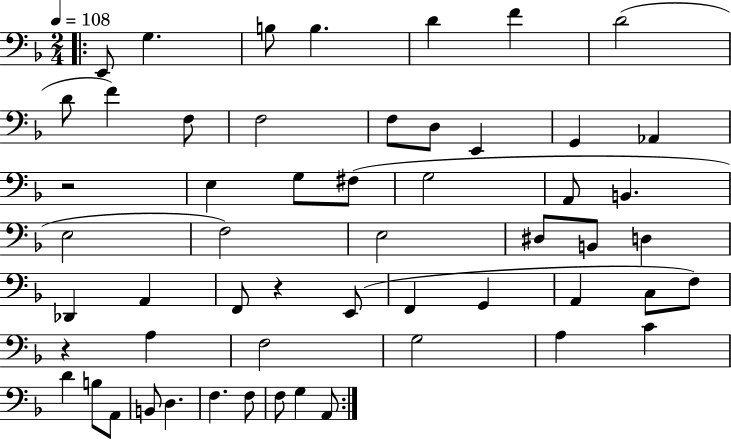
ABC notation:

X:1
T:
M:2/4
L:1/8
Q:1/4=108
K:F clef=bass
|: E,, G,3 | =B, =B,3 | D2 F2 | (D4 |
D F2) F, | F,4 | F, D, E,,2 | G,,2 _A,,2 |
z4 | E,2 G, (^F, | G,4 | A,, =B,,3 |
E,4 | F,4) | E,4 | ^D, =B,, =D,2 |
_D,,2 A,,2 | F,, z2 (E,, | F,,2 G,,2 | A,,2 C, F,) |
z2 A,2 | F,4 | G,4 | A,2 C2 |
D2 =B, A,, | =B,, D,3 | F,3 F, | F, G,2 A,, :|